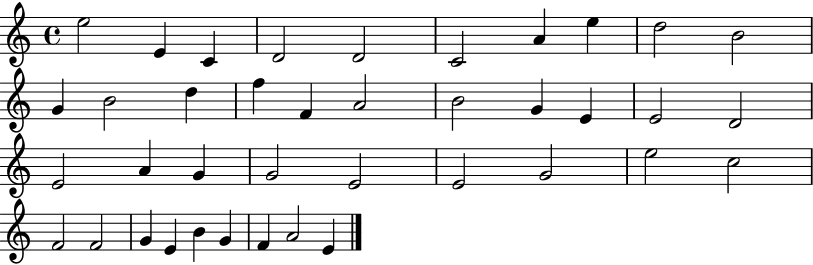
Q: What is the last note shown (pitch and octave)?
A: E4